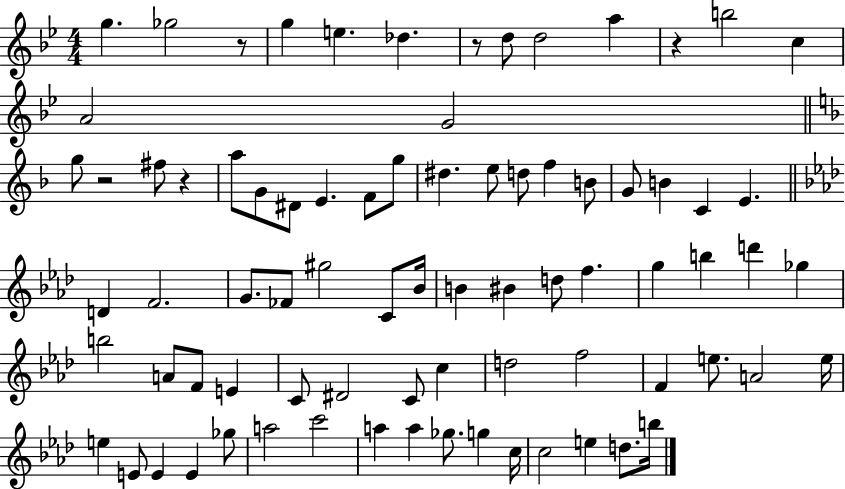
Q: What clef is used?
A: treble